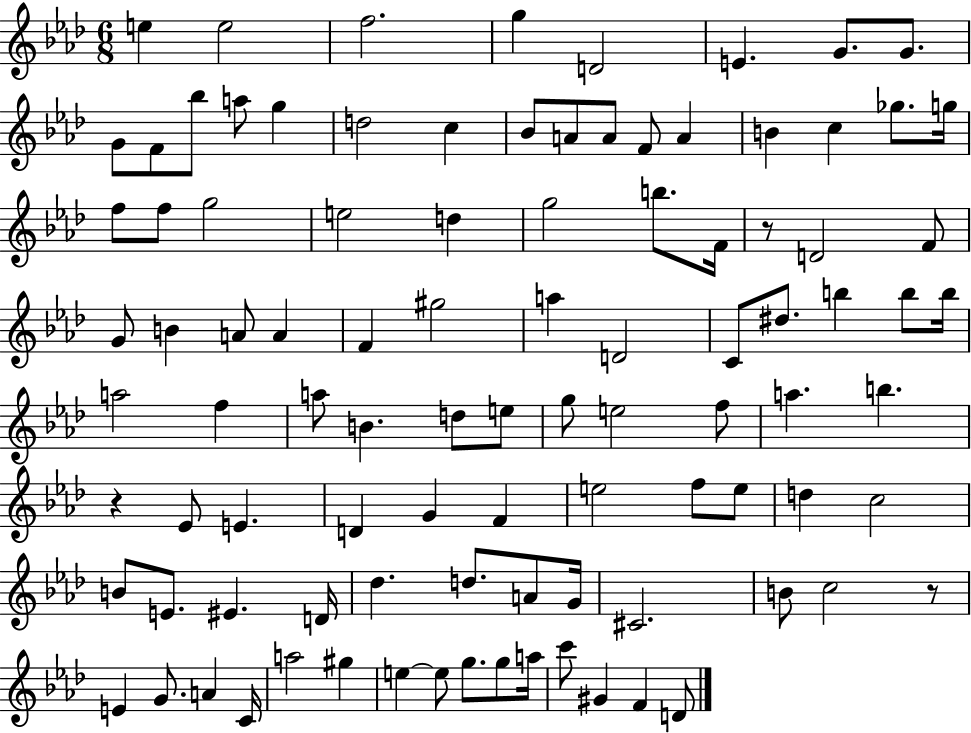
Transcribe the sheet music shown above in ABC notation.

X:1
T:
M:6/8
L:1/8
K:Ab
=e2 =e4 | f6 | g2 =D4 | =E3 G3/2 G3/2 |
G F b =a g2 | =d4 c2 | B =A =A F =A2 | =B2 c2 _g3/2 =g/2 |
f f g4 | =e4 =d2 | g4 =b3/2 F/2 | z =D4 F |
G =B2 =A =A2 | F2 ^g4 | =a2 =D4 | C ^d3/2 =b2 =b =b/2 |
=a4 f2 | =a =B3 =d =e | g =e4 f | =a3 =b3 |
z2 E =E3 | =D2 G2 F2 | =e4 f =e | =d2 c4 |
=B =E3/2 ^E3 =D/2 | d3 =d3/2 =A G/2 | ^C6 | =B c4 z |
=E2 G3/2 =A2 C/2 | =a4 ^g2 | =e2- =e g3/2 g =a/2 | c' ^G2 F2 =D |]